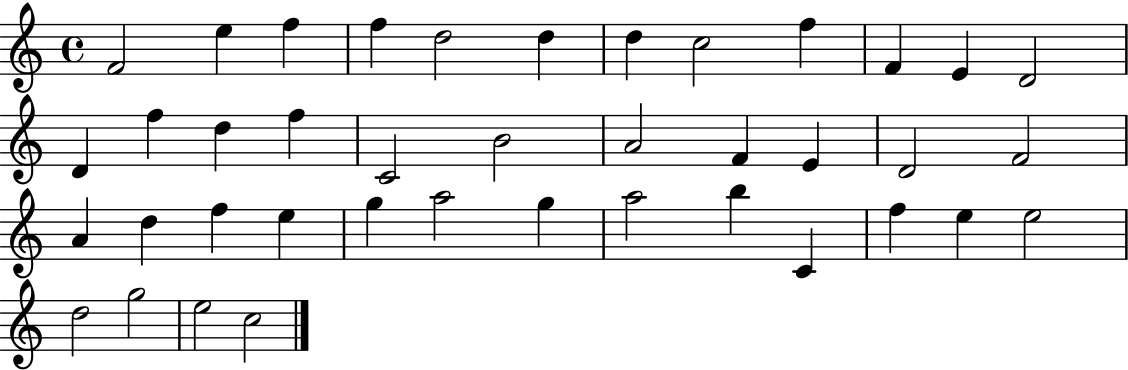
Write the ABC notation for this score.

X:1
T:
M:C
L:1/8
K:C
F4 e2 f2 | f2 d4 d2 | d2 c4 f2 | F2 E2 D4 |
D2 f2 d2 f2 | C4 B4 | A4 F2 E2 | D4 F4 |
A2 d2 f2 e2 | g2 a4 g2 | a4 b2 C2 | f2 e2 e4 |
d4 g4 | e4 c4 |]